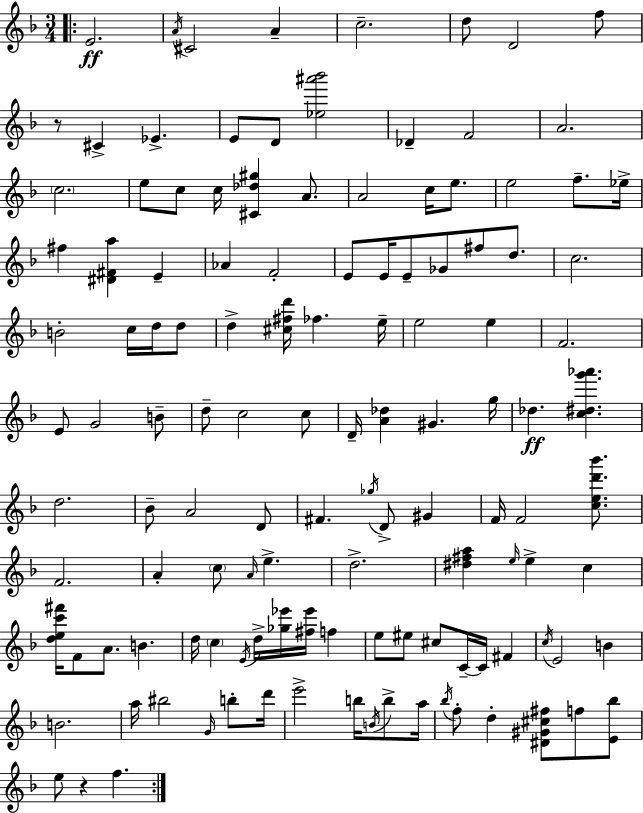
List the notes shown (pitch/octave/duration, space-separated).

E4/h. {A4/s} C#4/h A4/q C5/h. D5/e D4/h F5/e R/e C#4/q Eb4/q. E4/e D4/e [Eb5,A#6,Bb6]/h Db4/q F4/h A4/h. C5/h. E5/e C5/e C5/s [C#4,Db5,G#5]/q A4/e. A4/h C5/s E5/e. E5/h F5/e. Eb5/s F#5/q [D#4,F#4,A5]/q E4/q Ab4/q F4/h E4/e E4/s E4/e Gb4/e F#5/e D5/e. C5/h. B4/h C5/s D5/s D5/e D5/q [C#5,F#5,D6]/s Fb5/q. E5/s E5/h E5/q F4/h. E4/e G4/h B4/e D5/e C5/h C5/e D4/s [A4,Db5]/q G#4/q. G5/s Db5/q. [C5,D#5,G6,Ab6]/q. D5/h. Bb4/e A4/h D4/e F#4/q. {Gb5/s} D4/e G#4/q F4/s F4/h [C5,E5,D6,Bb6]/e. F4/h. A4/q C5/e {A4/s} E5/q. D5/h. [D#5,F#5,A5]/q {E5/s} E5/q C5/q [D5,E5,C6,F#6]/s F4/e A4/e. B4/q. D5/s C5/q {E4/s} D5/s [Gb5,Eb6]/s [F#5,Eb6]/s F5/q E5/e E#5/e C#5/e C4/s C4/s F#4/q {C5/s} E4/h B4/q B4/h. A5/s B#5/h {G4/s} B5/e D6/s E6/h B5/s {B4/s} B5/e A5/s {Bb5/s} F5/e D5/q [D#4,G#4,C#5,F#5]/e F5/e [E4,Bb5]/e E5/e R/q F5/q.